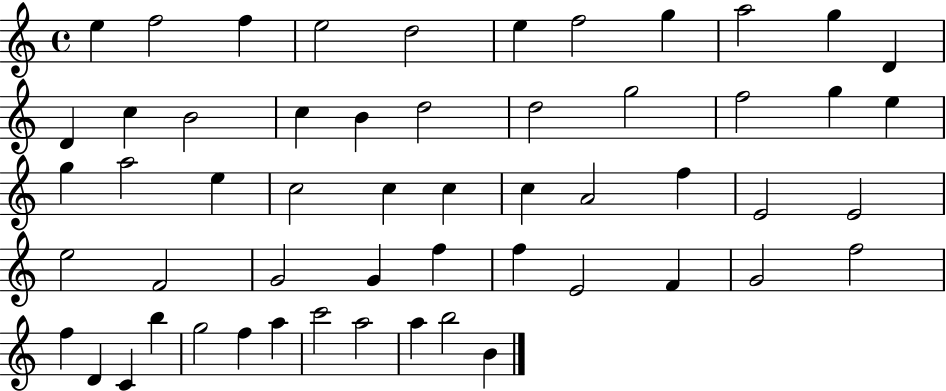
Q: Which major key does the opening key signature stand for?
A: C major